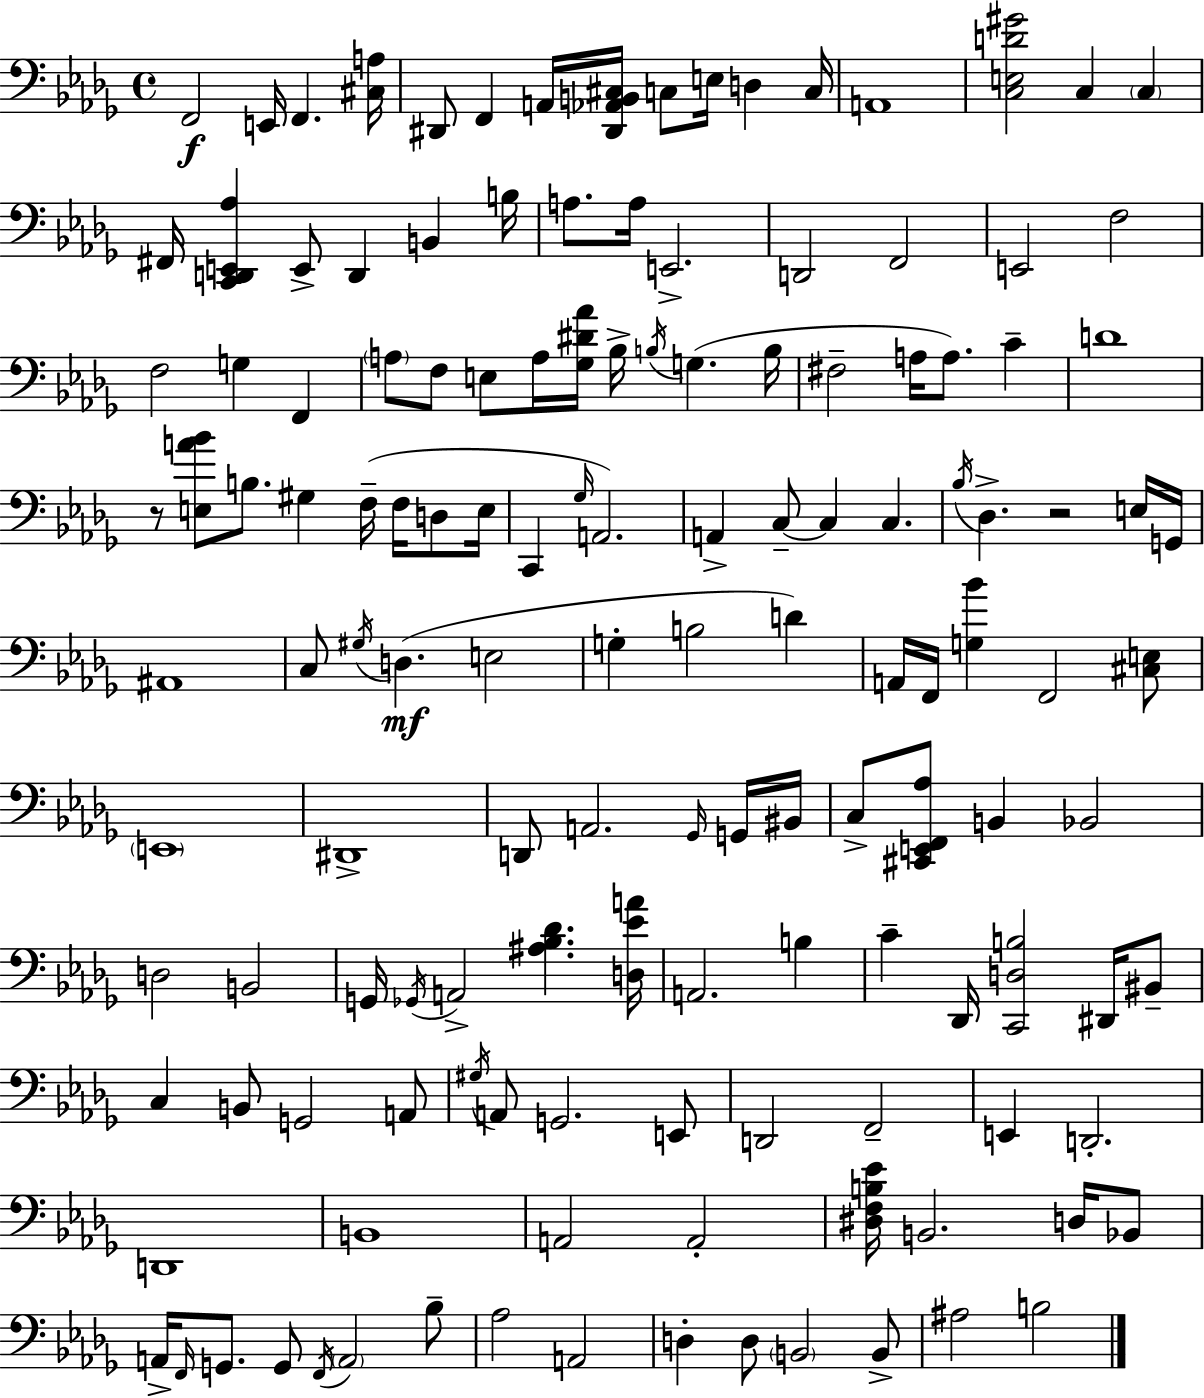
{
  \clef bass
  \time 4/4
  \defaultTimeSignature
  \key bes \minor
  f,2\f e,16 f,4. <cis a>16 | dis,8 f,4 a,16 <dis, aes, b, cis>16 c8 e16 d4 c16 | a,1 | <c e d' gis'>2 c4 \parenthesize c4 | \break fis,16 <c, d, e, aes>4 e,8-> d,4 b,4 b16 | a8. a16 e,2.-> | d,2 f,2 | e,2 f2 | \break f2 g4 f,4 | \parenthesize a8 f8 e8 a16 <ges dis' aes'>16 bes16-> \acciaccatura { b16 }( g4. b16 | fis2-- a16 a8.) c'4-- | d'1 | \break r8 <e a' bes'>8 b8. gis4 f16--( f16 d8 e16 | c,4 \grace { ges16 }) a,2. | a,4-> c8--~ c4 c4. | \acciaccatura { bes16 } des4.-> r2 e16 g,16 | \break ais,1 | c8 \acciaccatura { gis16 }( d4.\mf e2 | g4-. b2 d'4) | a,16 f,16 <g bes'>4 f,2 <cis e>8 | \break \parenthesize e,1 | dis,1-> | d,8 a,2. \grace { ges,16 } g,16 bis,16 | c8-> <cis, e, f, aes>8 b,4 bes,2 | \break d2 b,2 | g,16 \acciaccatura { ges,16 } a,2-> <ais bes des'>4. <d ees' a'>16 | a,2. b4 | c'4-- des,16 <c, d b>2 dis,16 bis,8-- | \break c4 b,8 g,2 a,8 | \acciaccatura { gis16 } a,8 g,2. e,8 | d,2 f,2-- | e,4 d,2.-. | \break d,1 | b,1 | a,2 a,2-. | <dis f b ees'>16 b,2. d16 bes,8 | \break a,16-> \grace { f,16 } g,8. g,8 \acciaccatura { f,16 } \parenthesize a,2 bes8-- | aes2 a,2 | d4-. d8 \parenthesize b,2 b,8-> | ais2 b2 | \break \bar "|."
}